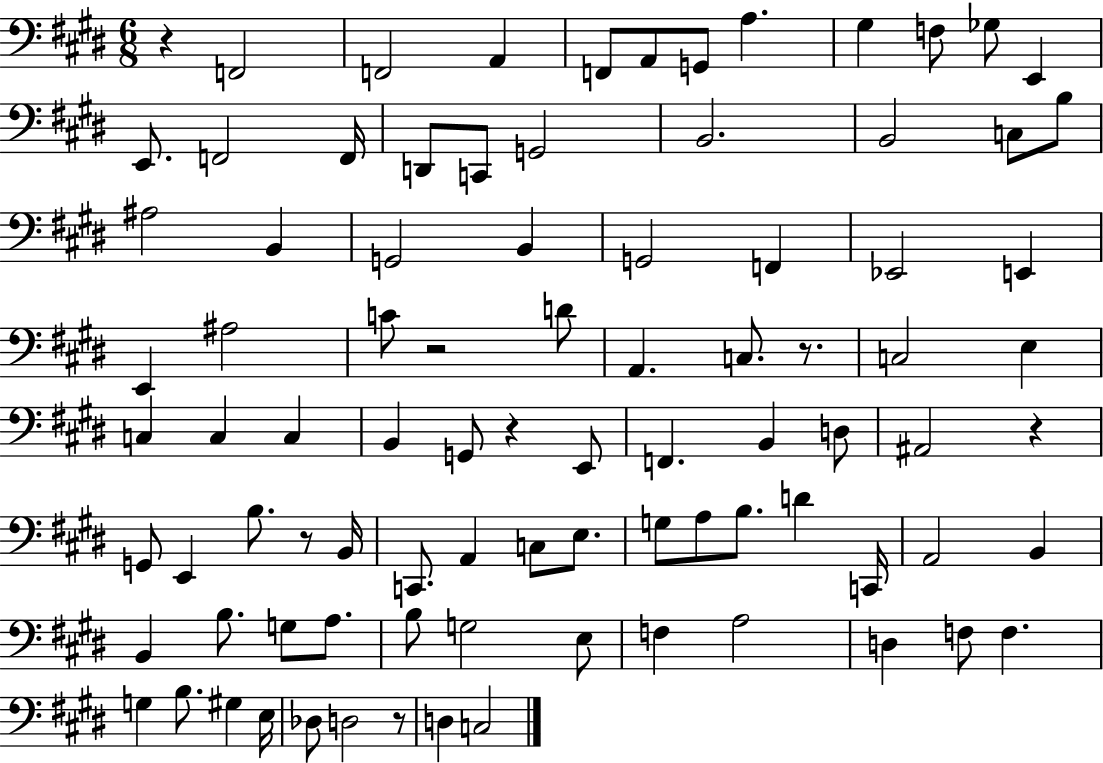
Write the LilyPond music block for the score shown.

{
  \clef bass
  \numericTimeSignature
  \time 6/8
  \key e \major
  r4 f,2 | f,2 a,4 | f,8 a,8 g,8 a4. | gis4 f8 ges8 e,4 | \break e,8. f,2 f,16 | d,8 c,8 g,2 | b,2. | b,2 c8 b8 | \break ais2 b,4 | g,2 b,4 | g,2 f,4 | ees,2 e,4 | \break e,4 ais2 | c'8 r2 d'8 | a,4. c8. r8. | c2 e4 | \break c4 c4 c4 | b,4 g,8 r4 e,8 | f,4. b,4 d8 | ais,2 r4 | \break g,8 e,4 b8. r8 b,16 | c,8. a,4 c8 e8. | g8 a8 b8. d'4 c,16 | a,2 b,4 | \break b,4 b8. g8 a8. | b8 g2 e8 | f4 a2 | d4 f8 f4. | \break g4 b8. gis4 e16 | des8 d2 r8 | d4 c2 | \bar "|."
}